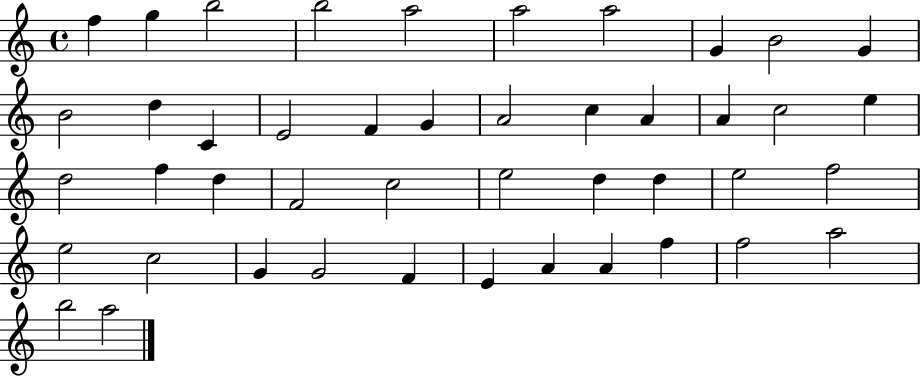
{
  \clef treble
  \time 4/4
  \defaultTimeSignature
  \key c \major
  f''4 g''4 b''2 | b''2 a''2 | a''2 a''2 | g'4 b'2 g'4 | \break b'2 d''4 c'4 | e'2 f'4 g'4 | a'2 c''4 a'4 | a'4 c''2 e''4 | \break d''2 f''4 d''4 | f'2 c''2 | e''2 d''4 d''4 | e''2 f''2 | \break e''2 c''2 | g'4 g'2 f'4 | e'4 a'4 a'4 f''4 | f''2 a''2 | \break b''2 a''2 | \bar "|."
}